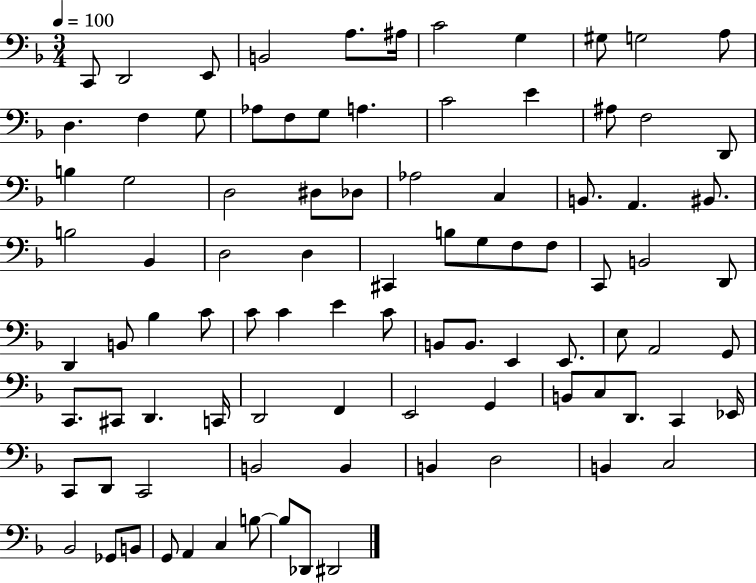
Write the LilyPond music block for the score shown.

{
  \clef bass
  \numericTimeSignature
  \time 3/4
  \key f \major
  \tempo 4 = 100
  c,8 d,2 e,8 | b,2 a8. ais16 | c'2 g4 | gis8 g2 a8 | \break d4. f4 g8 | aes8 f8 g8 a4. | c'2 e'4 | ais8 f2 d,8 | \break b4 g2 | d2 dis8 des8 | aes2 c4 | b,8. a,4. bis,8. | \break b2 bes,4 | d2 d4 | cis,4 b8 g8 f8 f8 | c,8 b,2 d,8 | \break d,4 b,8 bes4 c'8 | c'8 c'4 e'4 c'8 | b,8 b,8. e,4 e,8. | e8 a,2 g,8 | \break c,8. cis,8 d,4. c,16 | d,2 f,4 | e,2 g,4 | b,8 c8 d,8. c,4 ees,16 | \break c,8 d,8 c,2 | b,2 b,4 | b,4 d2 | b,4 c2 | \break bes,2 ges,8 b,8 | g,8 a,4 c4 b8~ | b8 des,8 dis,2 | \bar "|."
}